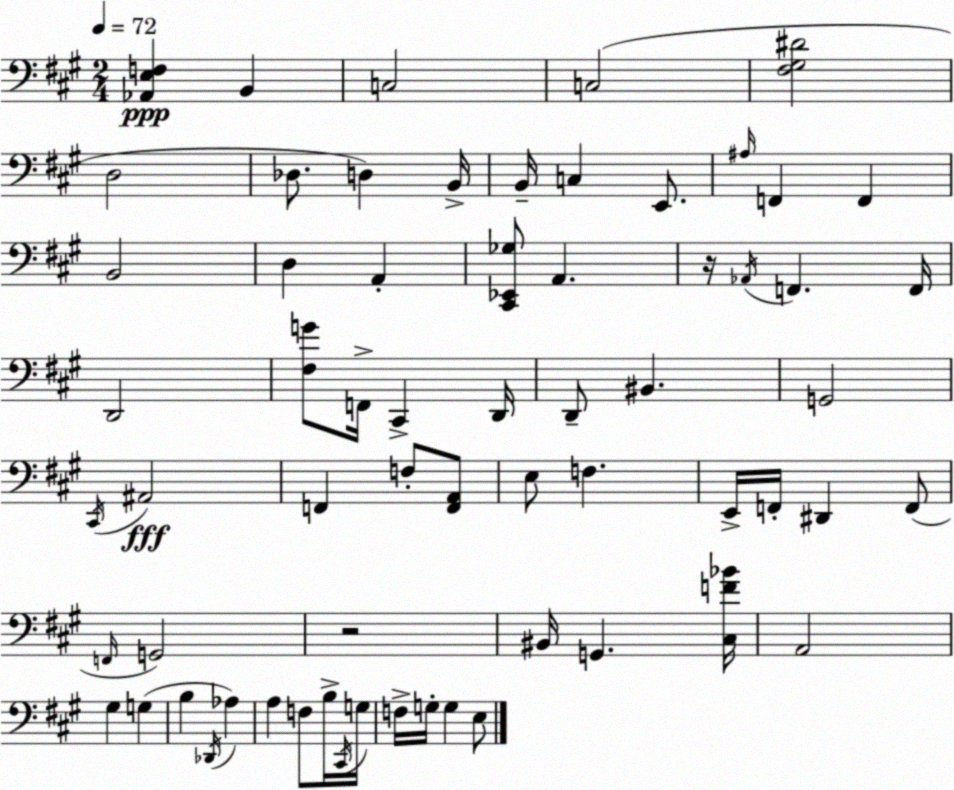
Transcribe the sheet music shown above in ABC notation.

X:1
T:
M:2/4
L:1/8
Q:1/4=72
K:A clef=bass
!ppp![_A,,E,=F,]2 B,,2 | =C,4 | (=C,4 | [F,G,^D]4 |
D,4 | _D,3/2 =D,2) !accent!B,,/2 | !tenuto!B,,/2 =C,2 E,,3/2 | {^A,/2} =F,,2 =F,,2 |
B,,4 | D,2 .A,,2 | [C,,_E,,_G,] A,,3 | z/2 {/_A,,/2} =F,,3 =F,,/2 |
D,,4 | [F,=G] !accent!=F,,/2 !accent!C,,2 D,,/2 | !tenuto!D,, ^B,,3 | =G,,4 |
{/C,,/2} !fff!^A,,4 | =F,,2 .=F, [=F,,A,,] | E, =F,3 | !accent!E,,/2 .=F,,/2 ^D,,2 (=F,, |
{=F,,/2} =G,,4) | z4 | ^B,,/2 =G,,3 [C,=F_B]/2 | A,,4 |
G,2 (=G,2 | B,2 {/_D,,/2} _A,2) | A,2 =F, !accent!B,/2 {/C,,/2} =G,/2 | !accent!=F,/2 .=G,/2 =G,2 E, |]